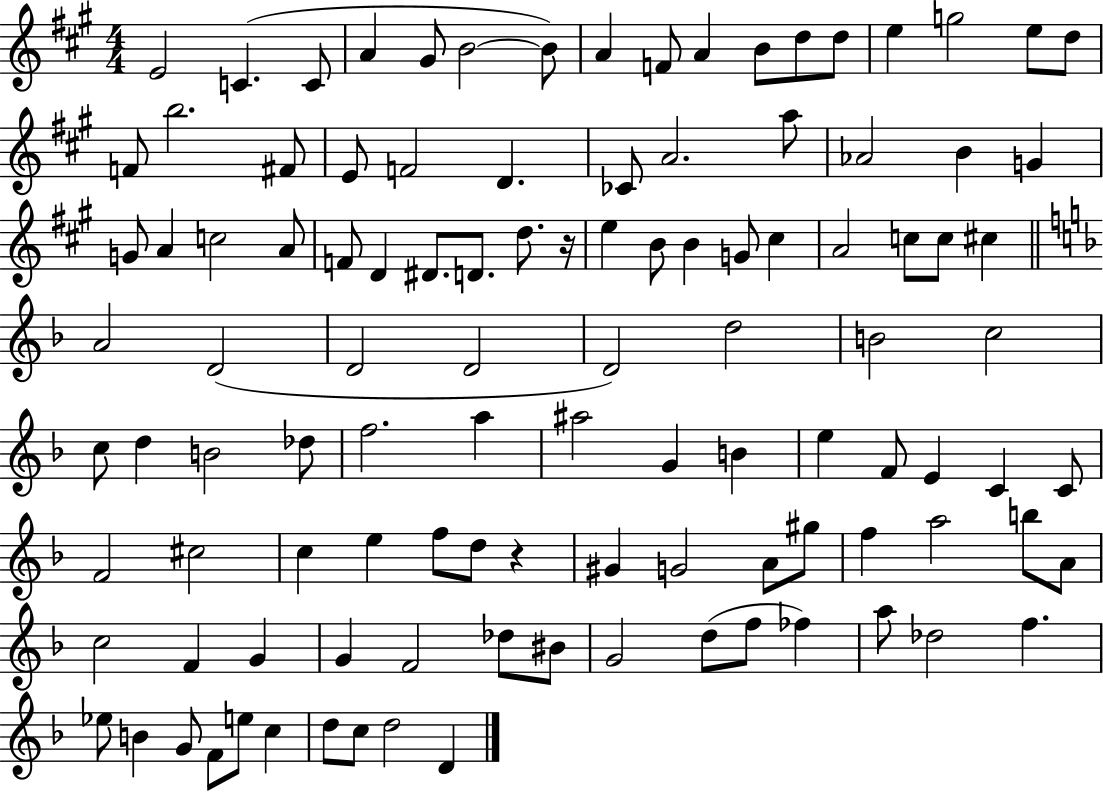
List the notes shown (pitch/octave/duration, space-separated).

E4/h C4/q. C4/e A4/q G#4/e B4/h B4/e A4/q F4/e A4/q B4/e D5/e D5/e E5/q G5/h E5/e D5/e F4/e B5/h. F#4/e E4/e F4/h D4/q. Cb4/e A4/h. A5/e Ab4/h B4/q G4/q G4/e A4/q C5/h A4/e F4/e D4/q D#4/e. D4/e. D5/e. R/s E5/q B4/e B4/q G4/e C#5/q A4/h C5/e C5/e C#5/q A4/h D4/h D4/h D4/h D4/h D5/h B4/h C5/h C5/e D5/q B4/h Db5/e F5/h. A5/q A#5/h G4/q B4/q E5/q F4/e E4/q C4/q C4/e F4/h C#5/h C5/q E5/q F5/e D5/e R/q G#4/q G4/h A4/e G#5/e F5/q A5/h B5/e A4/e C5/h F4/q G4/q G4/q F4/h Db5/e B#4/e G4/h D5/e F5/e Fb5/q A5/e Db5/h F5/q. Eb5/e B4/q G4/e F4/e E5/e C5/q D5/e C5/e D5/h D4/q